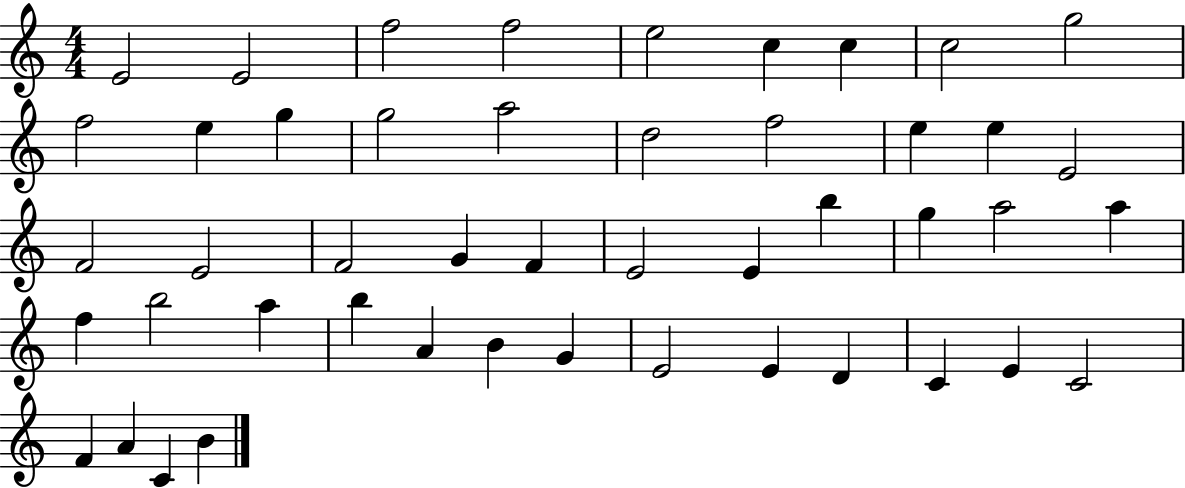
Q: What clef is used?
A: treble